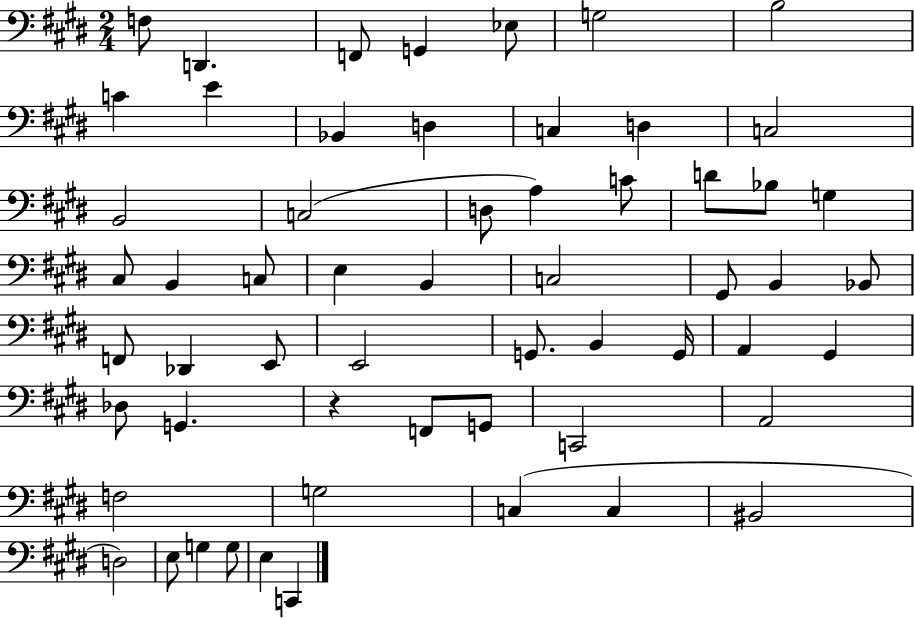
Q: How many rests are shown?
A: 1